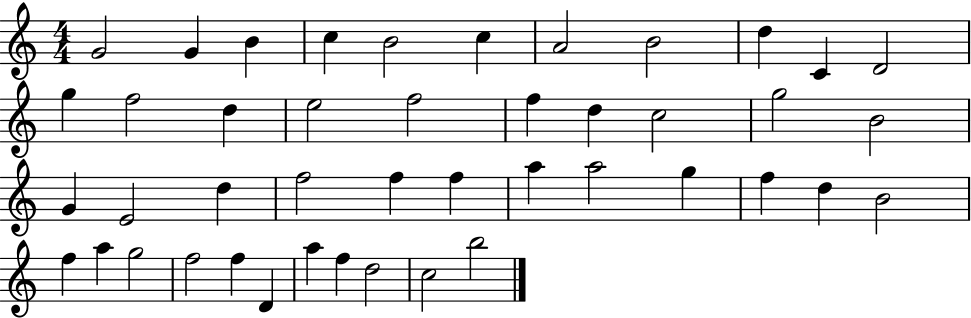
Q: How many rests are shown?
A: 0